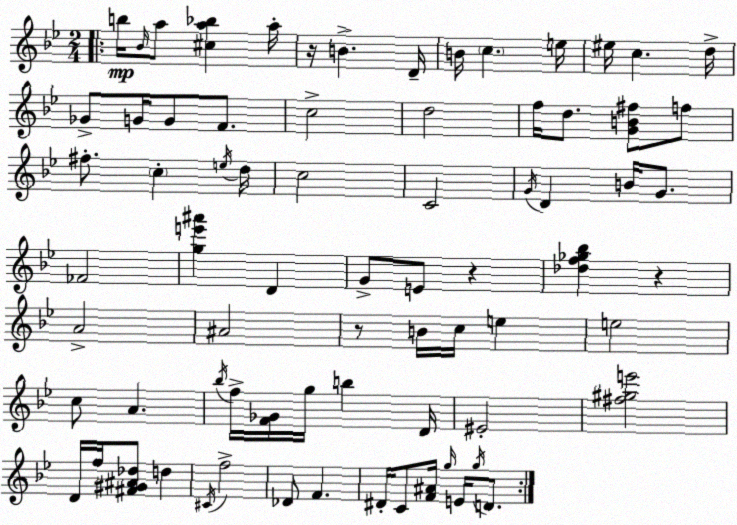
X:1
T:
M:2/4
L:1/8
K:Gm
|: !mp!=b/2 {_B/2} a [^ca_b]2 .a/2 | z/2 !accent!=B3 !tenuto!D/2 | =B/2 c3 =e/2 | ^e/2 c3 !accent!d/2 |
!accent!_G =G/2 =G F3/2 | !accent!c4 | d4 | f/2 d3/2 [G=B^f] =f |
.^f3/2 .c2 {/=e/2} d/2 | c4 | C4 | {/G/2} D2 =B/2 G3/2 |
_F4 | [g=e'^a']2 D2 | !accent!G =E z2 | [_df_gb]2 z2 |
!accent!A4 | ^A4 | z =B/2 c/2 =e2 | =e4 |
c A3 | {/b/2} !accent!f/2 [F_G]/2 =g/2 =b2 D/2 | .^E4 | [^f^g=e']4 |
D/2 f/2 [^F^G^A_d] =d2 | {/^C/2} !accent!f4 | _D F3 | .^D/2 C [F^A]/2 {g/2} =E/2 {/g/2} =D3/2 :|